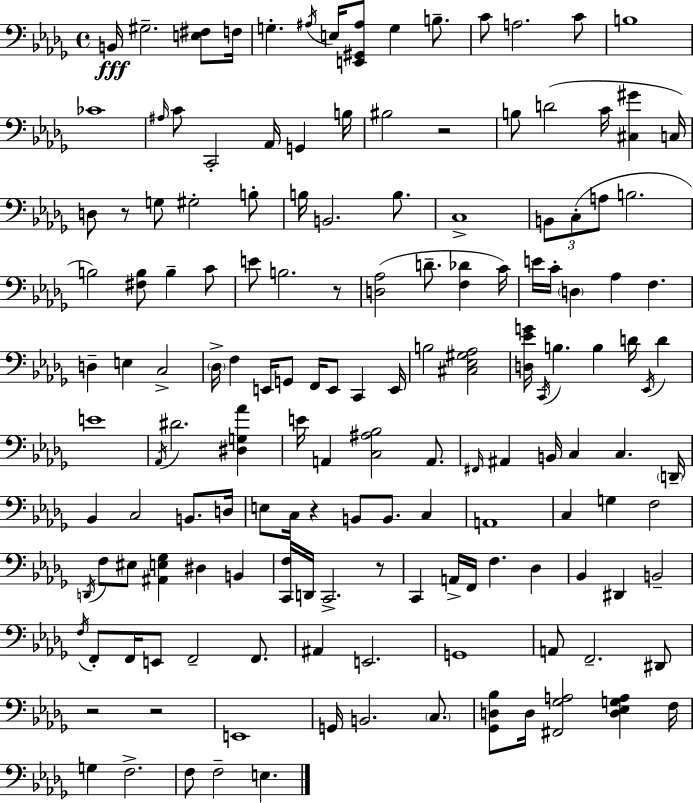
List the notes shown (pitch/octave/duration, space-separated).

B2/s G#3/h. [E3,F#3]/e F3/s G3/q. {A#3/s} E3/s [E2,G#2,A#3]/e G3/q B3/e. C4/e A3/h. C4/e B3/w Cb4/w {A#3/s} C4/e C2/h Ab2/s G2/q B3/s B#3/h R/h B3/e D4/h C4/s [C#3,G#4]/q C3/s D3/e R/e G3/e G#3/h B3/e B3/s B2/h. B3/e. C3/w 3(B2/e C3/e A3/e) B3/h. B3/h [F#3,B3]/e B3/q C4/e E4/e B3/h. R/e [D3,Ab3]/h D4/e. [F3,Db4]/q C4/s E4/s C4/s D3/q Ab3/q F3/q. D3/q E3/q C3/h Db3/s F3/q E2/s G2/e F2/s E2/e C2/q E2/s B3/h [C#3,Eb3,G#3,Ab3]/h [D3,Eb4,G4]/s {C2/s} B3/q. B3/q D4/s {Eb2/s} D4/q E4/w {Ab2/s} D#4/h. [D#3,G3,Ab4]/q E4/s A2/q [C3,A#3,Bb3]/h A2/e. {F#2/s} A#2/q B2/s C3/q C3/q. D2/s Bb2/q C3/h B2/e. D3/s E3/e C3/s R/q B2/e B2/e. C3/q A2/w C3/q G3/q F3/h {D2/s} F3/e E#3/e [A#2,E3,Gb3]/q D#3/q B2/q [C2,F3]/s D2/s C2/h. R/e C2/q A2/s F2/s F3/q. Db3/q Bb2/q D#2/q B2/h {F3/s} F2/e F2/s E2/e F2/h F2/e. A#2/q E2/h. G2/w A2/e F2/h. D#2/e R/h R/h E2/w G2/s B2/h. C3/e. [Gb2,D3,Bb3]/e D3/s [F#2,Gb3,A3]/h [D3,Eb3,G3,A3]/q F3/s G3/q F3/h. F3/e F3/h E3/q.